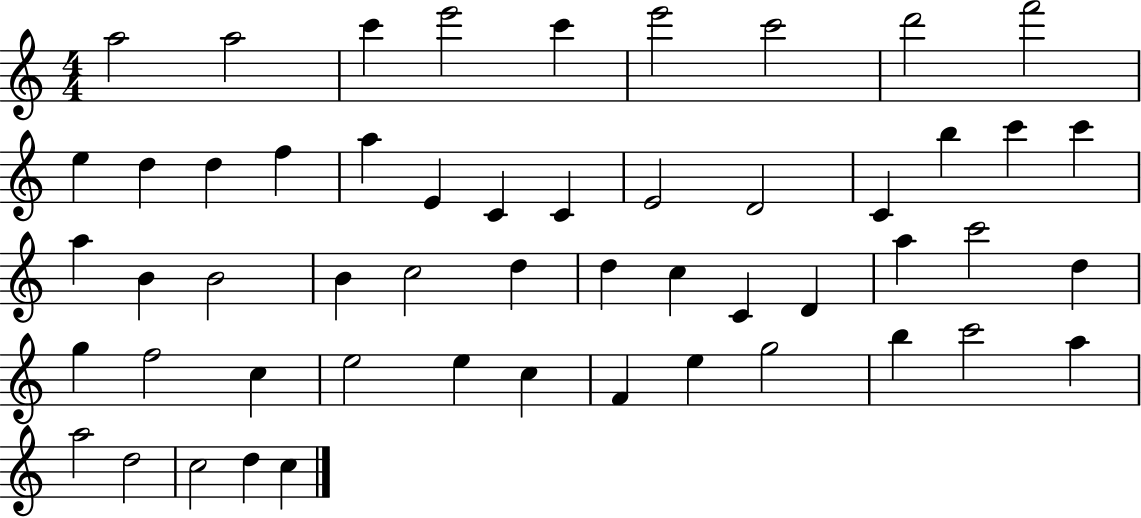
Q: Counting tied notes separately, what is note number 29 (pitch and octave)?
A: D5